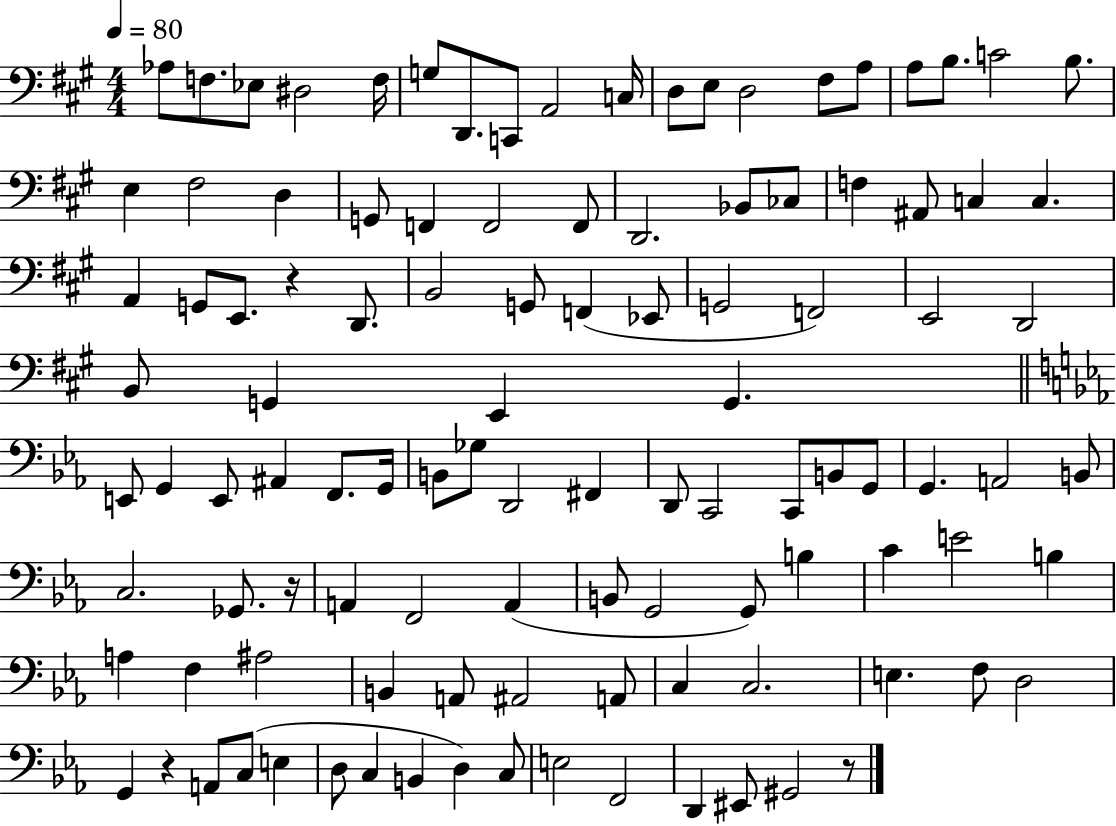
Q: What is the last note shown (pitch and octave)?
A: G#2